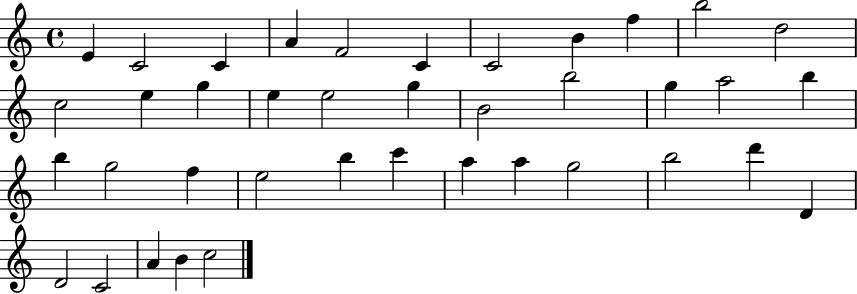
E4/q C4/h C4/q A4/q F4/h C4/q C4/h B4/q F5/q B5/h D5/h C5/h E5/q G5/q E5/q E5/h G5/q B4/h B5/h G5/q A5/h B5/q B5/q G5/h F5/q E5/h B5/q C6/q A5/q A5/q G5/h B5/h D6/q D4/q D4/h C4/h A4/q B4/q C5/h